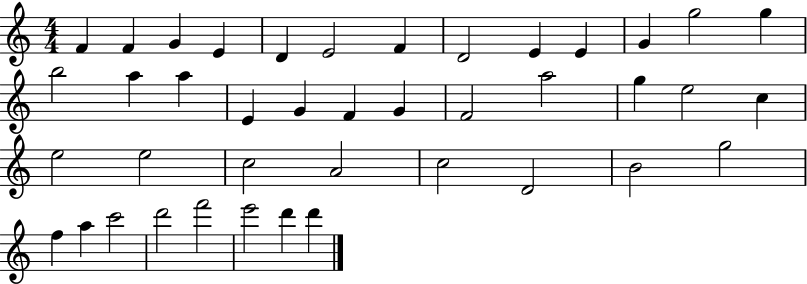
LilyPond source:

{
  \clef treble
  \numericTimeSignature
  \time 4/4
  \key c \major
  f'4 f'4 g'4 e'4 | d'4 e'2 f'4 | d'2 e'4 e'4 | g'4 g''2 g''4 | \break b''2 a''4 a''4 | e'4 g'4 f'4 g'4 | f'2 a''2 | g''4 e''2 c''4 | \break e''2 e''2 | c''2 a'2 | c''2 d'2 | b'2 g''2 | \break f''4 a''4 c'''2 | d'''2 f'''2 | e'''2 d'''4 d'''4 | \bar "|."
}